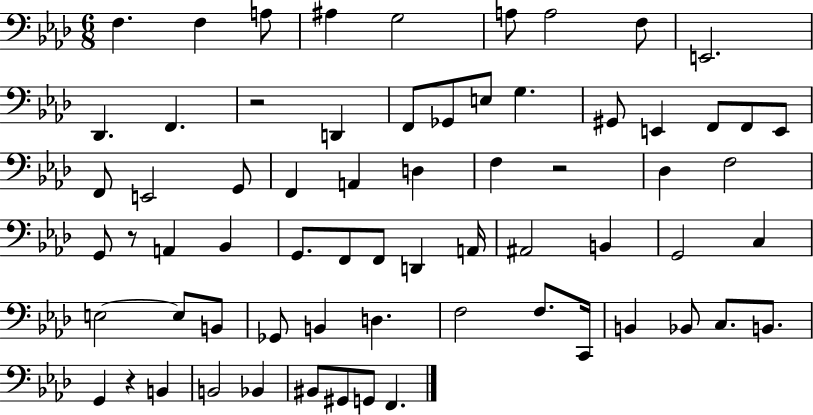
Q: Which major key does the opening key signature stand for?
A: Ab major